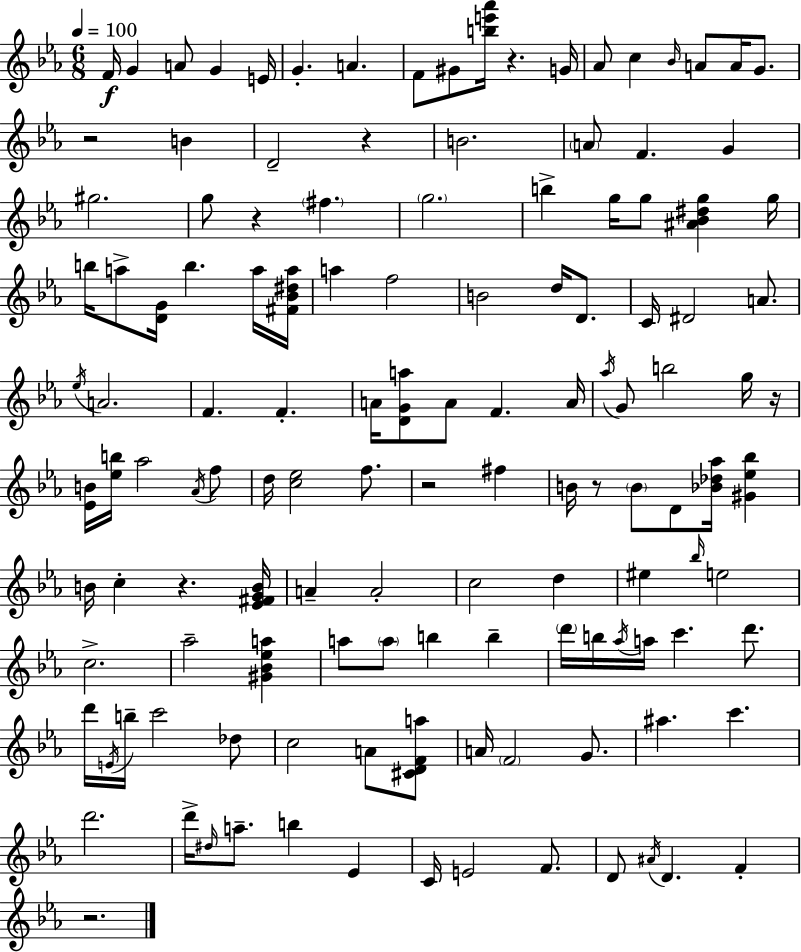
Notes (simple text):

F4/s G4/q A4/e G4/q E4/s G4/q. A4/q. F4/e G#4/e [B5,E6,Ab6]/s R/q. G4/s Ab4/e C5/q {Bb4/s} A4/e A4/s G4/e. R/h B4/q D4/h R/q B4/h. A4/e F4/q. G4/q G#5/h. G5/e R/q F#5/q. G5/h. B5/q G5/s G5/e [A#4,Bb4,D#5,G5]/q G5/s B5/s A5/e [D4,G4]/s B5/q. A5/s [F#4,Bb4,D#5,A5]/s A5/q F5/h B4/h D5/s D4/e. C4/s D#4/h A4/e. {Eb5/s} A4/h. F4/q. F4/q. A4/s [D4,G4,A5]/e A4/e F4/q. A4/s {Ab5/s} G4/e B5/h G5/s R/s [Eb4,B4]/s [Eb5,B5]/s Ab5/h {Ab4/s} F5/e D5/s [C5,Eb5]/h F5/e. R/h F#5/q B4/s R/e B4/e D4/e [Bb4,Db5,Ab5]/s [G#4,Eb5,Bb5]/q B4/s C5/q R/q. [Eb4,F#4,G4,B4]/s A4/q A4/h C5/h D5/q E#5/q {Bb5/s} E5/h C5/h. Ab5/h [G#4,Bb4,Eb5,A5]/q A5/e A5/e B5/q B5/q D6/s B5/s {Ab5/s} A5/s C6/q. D6/e. D6/s {E4/s} B5/s C6/h Db5/e C5/h A4/e [C#4,D4,F4,A5]/e A4/s F4/h G4/e. A#5/q. C6/q. D6/h. D6/s {D#5/s} A5/e. B5/q Eb4/q C4/s E4/h F4/e. D4/e {A#4/s} D4/q. F4/q R/h.